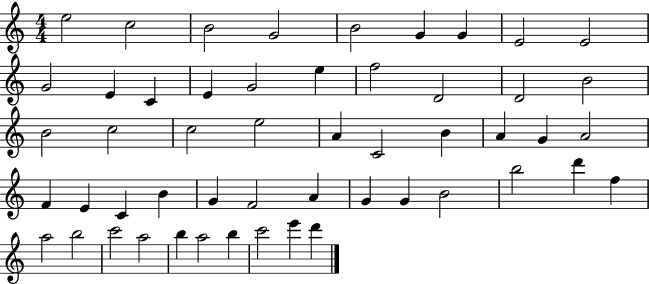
X:1
T:
M:4/4
L:1/8
K:C
e4 c4 | B4 G4 | B4 G2 G2 | E4 E4 |
G4 E2 C2 | E2 G4 e2 | f4 D4 | D4 B4 |
B4 c4 | c4 e4 | A2 C4 B2 | A2 G2 A4 |
F2 E2 C2 B2 | G2 F4 A2 | G2 G2 B4 | b4 d'2 f2 |
a4 b4 | c'4 a4 | b2 a4 b2 | c'4 e'2 d'2 |]